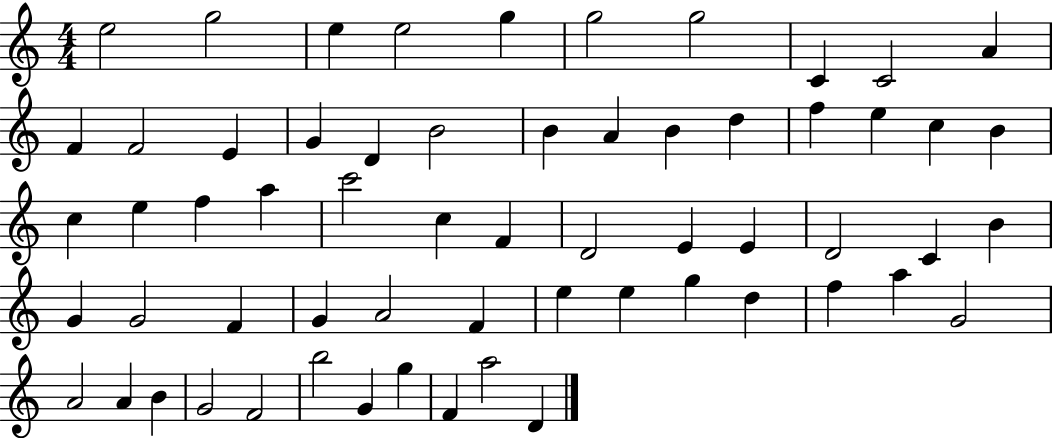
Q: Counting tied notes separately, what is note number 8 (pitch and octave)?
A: C4